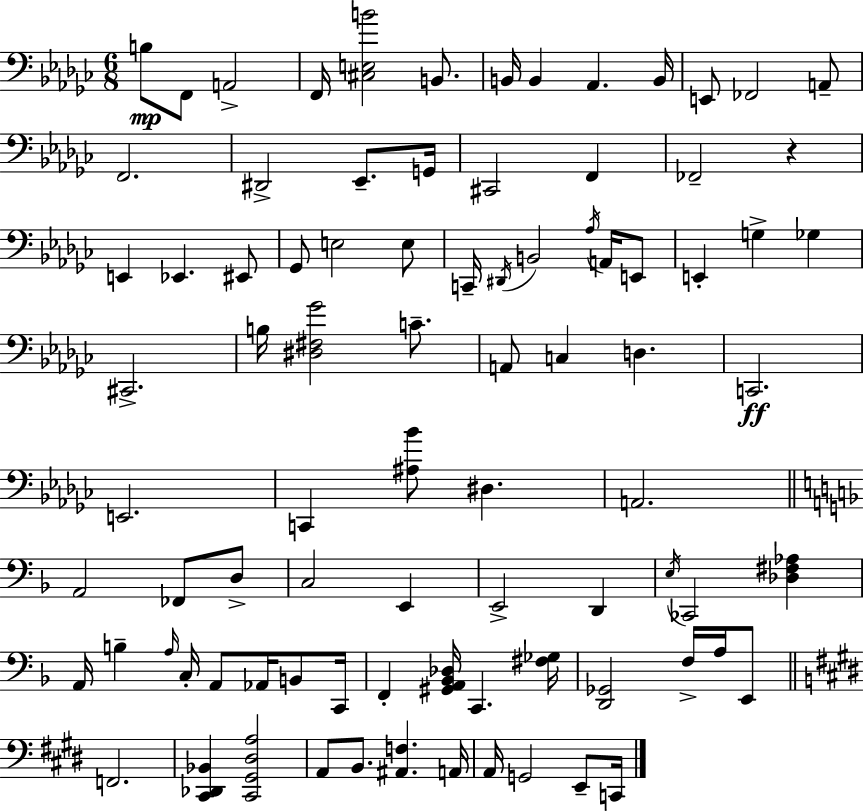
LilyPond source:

{
  \clef bass
  \numericTimeSignature
  \time 6/8
  \key ees \minor
  b8\mp f,8 a,2-> | f,16 <cis e b'>2 b,8. | b,16 b,4 aes,4. b,16 | e,8 fes,2 a,8-- | \break f,2. | dis,2-> ees,8.-- g,16 | cis,2 f,4 | fes,2-- r4 | \break e,4 ees,4. eis,8 | ges,8 e2 e8 | c,16-- \acciaccatura { dis,16 } b,2 \acciaccatura { aes16 } a,16 e,8 | e,4-. g4-> ges4 | \break cis,2.-> | b16 <dis fis ges'>2 c'8.-- | a,8 c4 d4. | c,2.\ff | \break e,2. | c,4 <ais bes'>8 dis4. | a,2. | \bar "||" \break \key f \major a,2 fes,8 d8-> | c2 e,4 | e,2-> d,4 | \acciaccatura { e16 } ces,2 <des fis aes>4 | \break a,16 b4-- \grace { a16 } c16-. a,8 aes,16 b,8 c,16 | f,4-. <gis, a, bes, des>16 c,4. <fis ges>16 | <d, ges,>2 f16-> a16 e,8 | \bar "||" \break \key e \major f,2. | <cis, des, bes,>4 <cis, gis, dis a>2 | a,8 b,8. <ais, f>4. a,16 | a,16 g,2 e,8-- c,16 | \break \bar "|."
}